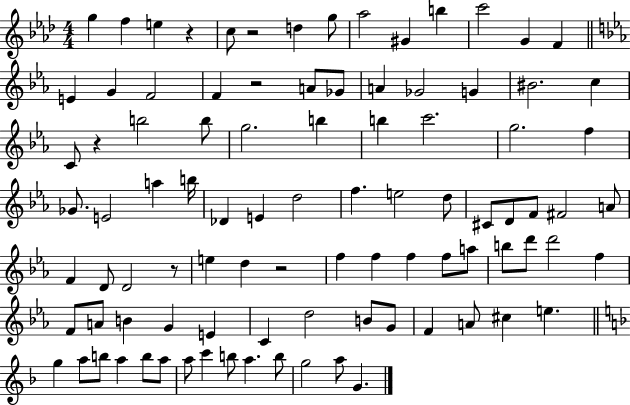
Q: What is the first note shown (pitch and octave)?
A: G5